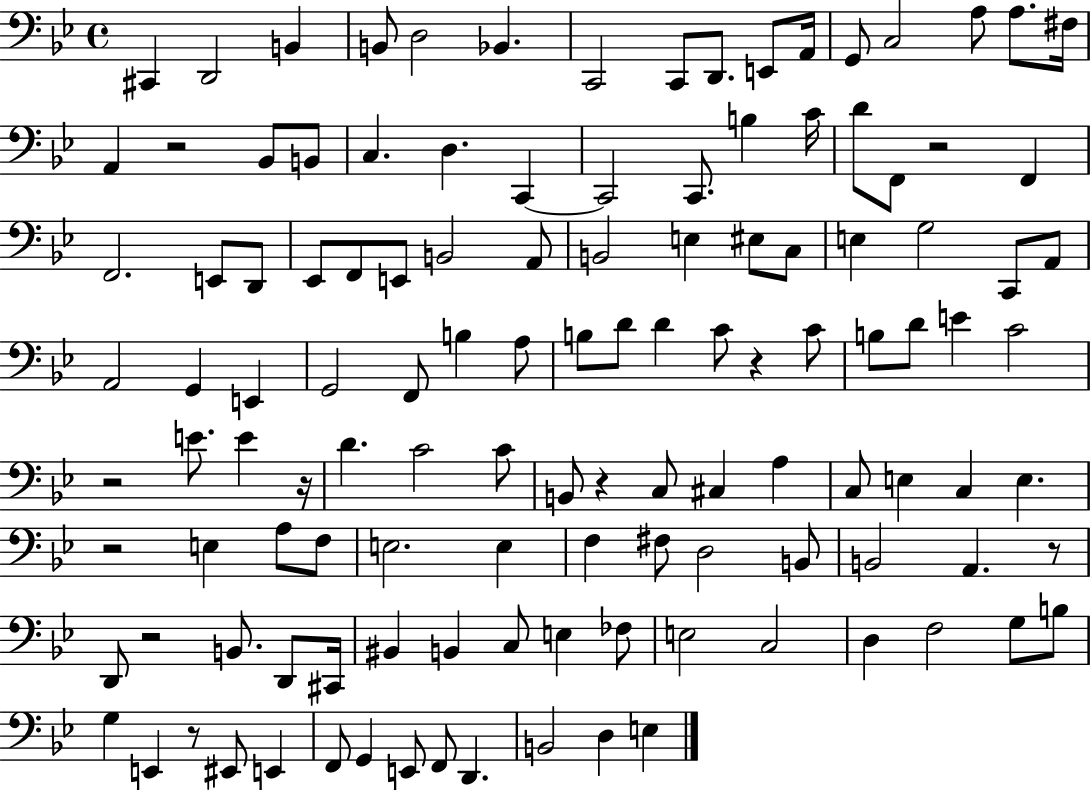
X:1
T:
M:C
L:1/8
K:Bb clef=bass
^C,,2 D,,4 =B,,2 | =B,, D,4 _B,,3 | C,,4 C,, D,,3/2 =E,, A,,/2 | G,, C,4 A, A,3/2 ^F,/2 |
A,,2 z4 B,, =B,, | C,3 D,3 C,,2- | C,,4 C,,3/2 =B,2 C/2 | D F,, z4 F,,2 |
F,,6 =E,, D,, | E,, F,, =E,, =B,,4 A,, | =B,,4 =E,2 ^E, C, | =E,2 G,4 C,, A,, |
A,,4 G,,2 =E,,2 | G,,4 F,, =B,2 A, | =B, D D2 C z2 C | =B, D =E2 C4 |
z4 =E3/2 =E2 z/2 | D3 C4 C | =B,, z2 C, ^C,2 A,2 | C, =E,2 C,2 =E,3 |
z4 =E,2 A, F, | =E,6 =E,2 | F,2 ^F, D,4 =B,, | =B,,4 A,,3 z |
D,, z4 =B,,3/2 D,, ^C,,/2 | ^B,,2 =B,,2 C, =E,2 _F, | =E,4 C,4 | D,2 F,4 G, =B, |
G,2 =E,,2 z ^E,, =E,,2 | F,, G,,2 =E,, F,, D,,3 | =B,,4 D,2 =E,2 |]